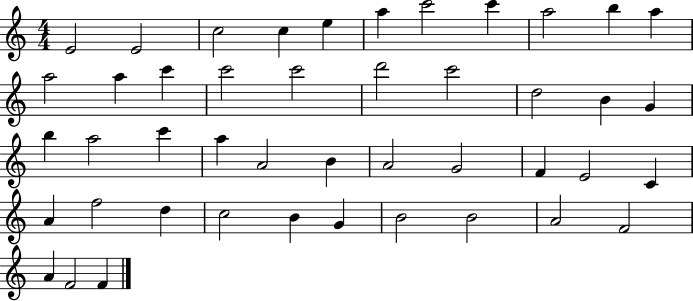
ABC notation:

X:1
T:
M:4/4
L:1/8
K:C
E4 E4 | c4 c2 e2 | a2 c'4 c'2 | a4 b2 a2 |
a4 a2 c'2 | c'4 c'4 | d'4 c'4 | d4 B2 G2 |
b2 a4 c'2 | a2 A4 B2 | A4 G4 | F2 E4 C2 |
A2 f4 d2 | c4 B2 G2 | B4 B4 | A4 F4 |
A2 F4 F2 |]